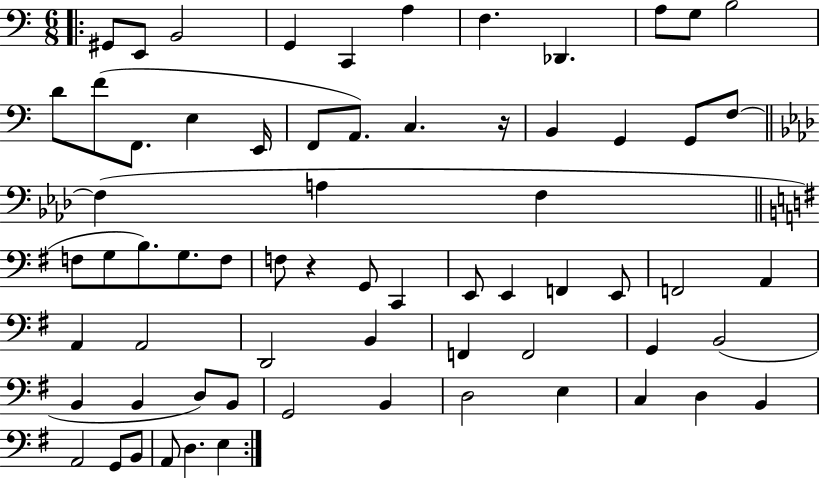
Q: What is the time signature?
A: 6/8